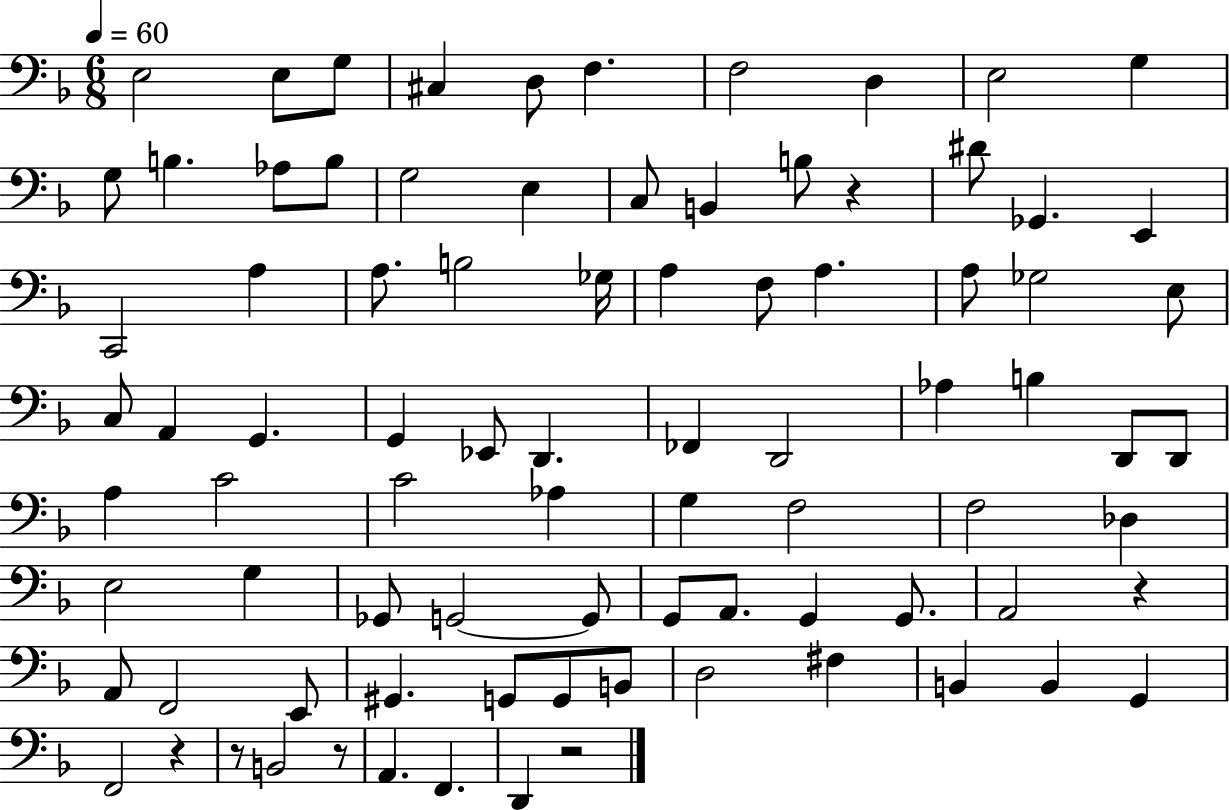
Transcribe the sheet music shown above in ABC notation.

X:1
T:
M:6/8
L:1/8
Q:1/4=60
K:F clef=bass
E,4 E, G, | ^C,2 D, F,3 | F,4 D,2 | E,4 G,2 |
G, =B,3 _A, =B, | G,4 E,2 | C, =B,,2 =B, z2 | ^D _G,,3 E,,2 |
C,,4 A,2 | A,3/2 =B,4 _G,/2 | A,2 F, A,3 | A, _G,4 E, |
C, A,,2 G,,3 | G,,2 _E,, D,,3 | _F,,2 D,,4 | _A,2 =B,2 D,, D,, |
A,2 C4 | C4 _A,2 | G,2 F,4 | F,4 _D,2 |
E,4 G,2 | _G,, =G,,4- =G,, | G,, A,,3/2 G,,2 G,,3/2 | A,,4 z2 |
A,, F,,4 E,, | ^G,,3 =G,, =G,, =B,, | D,4 ^F,2 | =B,,2 =B,,2 G,,2 |
F,,4 z2 | z =B,,4 z | A,,3 F,,3 | D,,2 z4 |]